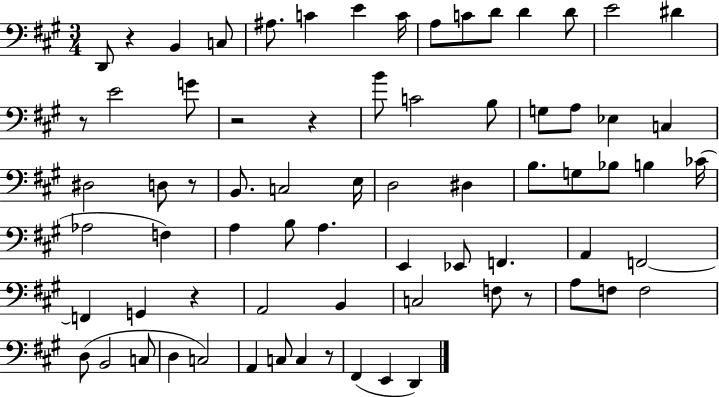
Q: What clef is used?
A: bass